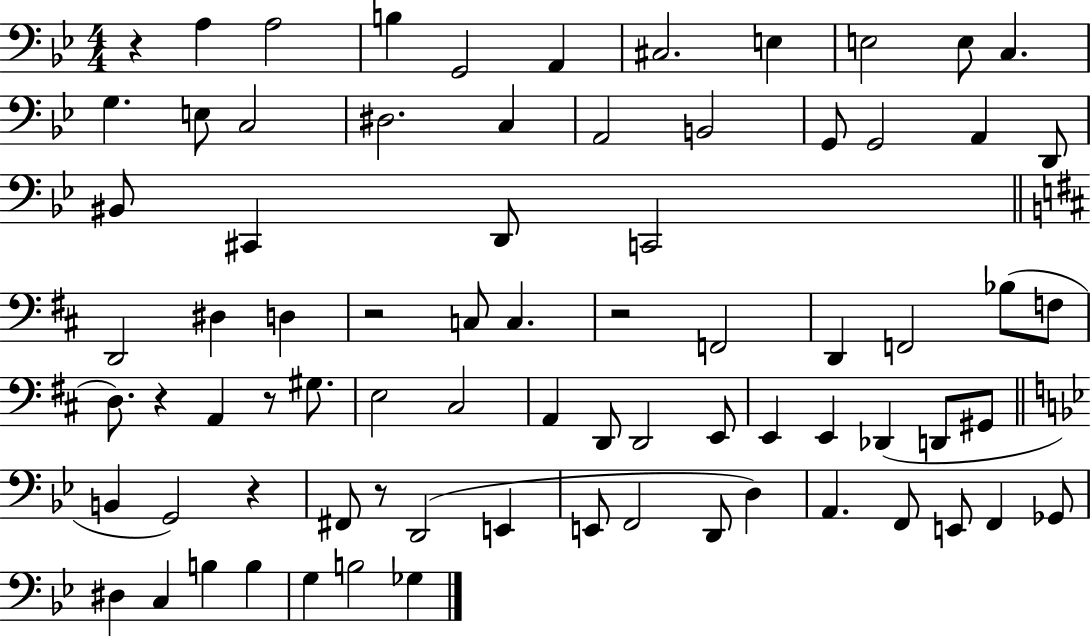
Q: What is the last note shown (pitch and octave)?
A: Gb3